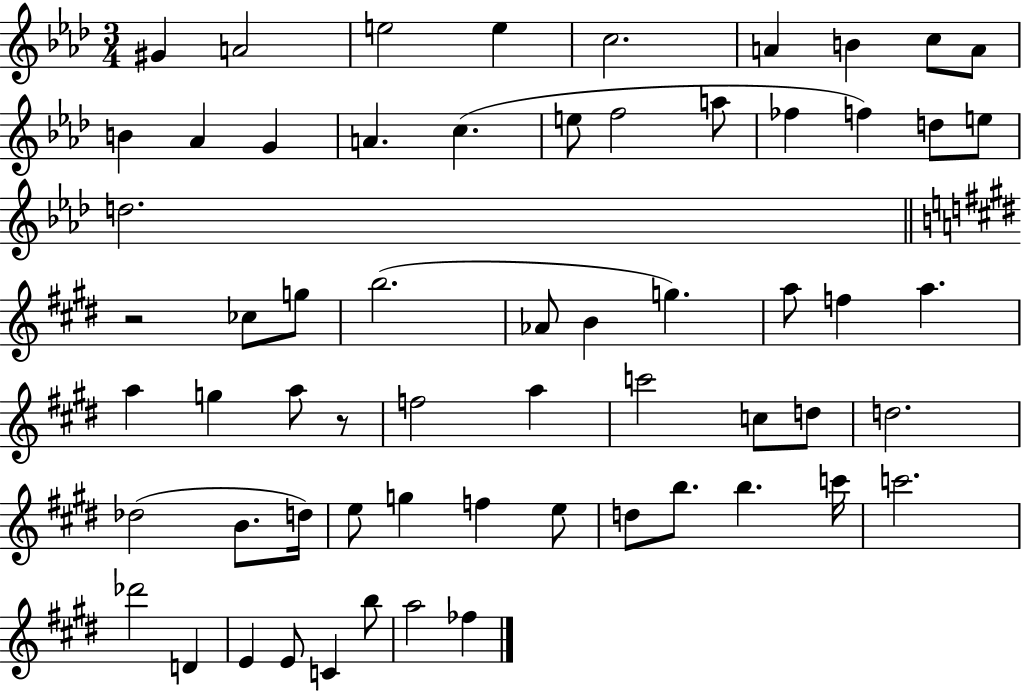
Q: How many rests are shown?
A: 2